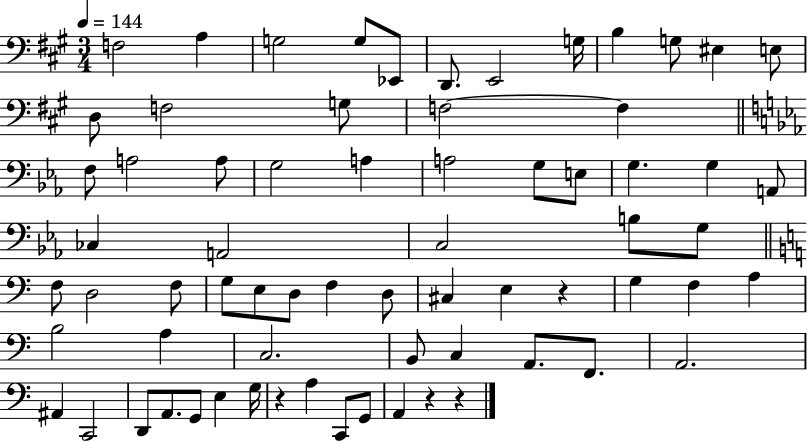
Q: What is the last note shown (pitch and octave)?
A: A2